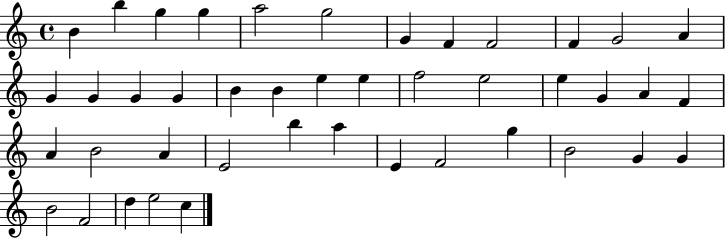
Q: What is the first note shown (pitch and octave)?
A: B4